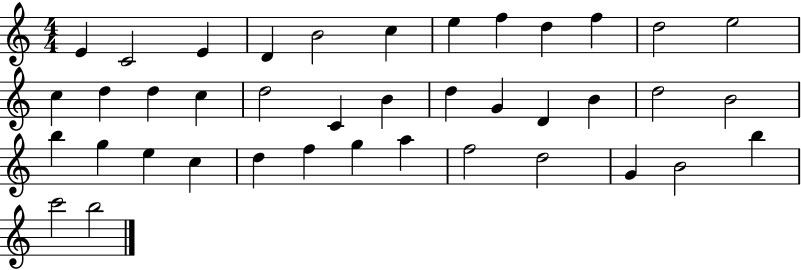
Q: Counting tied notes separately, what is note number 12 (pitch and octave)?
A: E5